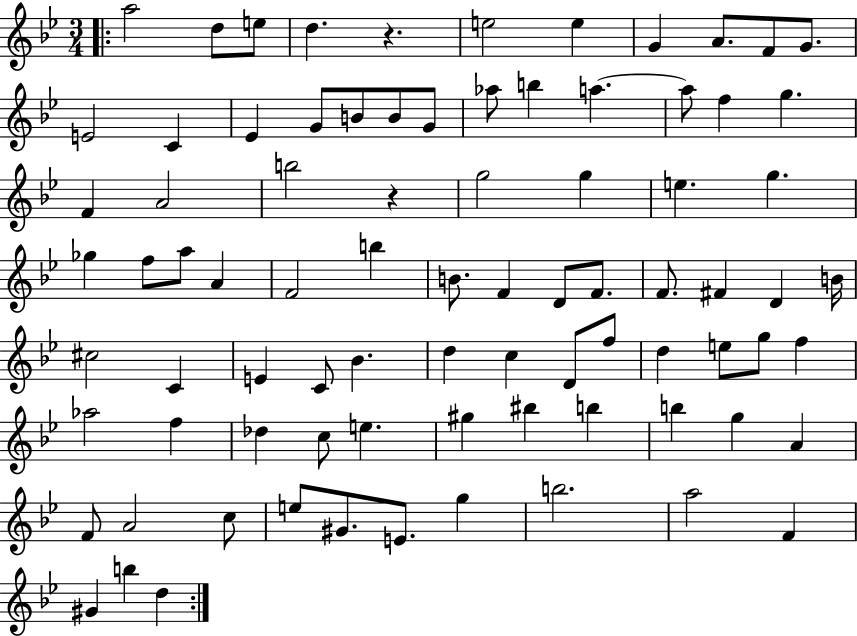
{
  \clef treble
  \numericTimeSignature
  \time 3/4
  \key bes \major
  \repeat volta 2 { \bar ".|:" a''2 d''8 e''8 | d''4. r4. | e''2 e''4 | g'4 a'8. f'8 g'8. | \break e'2 c'4 | ees'4 g'8 b'8 b'8 g'8 | aes''8 b''4 a''4.~ | a''8 f''4 g''4. | \break f'4 a'2 | b''2 r4 | g''2 g''4 | e''4. g''4. | \break ges''4 f''8 a''8 a'4 | f'2 b''4 | b'8. f'4 d'8 f'8. | f'8. fis'4 d'4 b'16 | \break cis''2 c'4 | e'4 c'8 bes'4. | d''4 c''4 d'8 f''8 | d''4 e''8 g''8 f''4 | \break aes''2 f''4 | des''4 c''8 e''4. | gis''4 bis''4 b''4 | b''4 g''4 a'4 | \break f'8 a'2 c''8 | e''8 gis'8. e'8. g''4 | b''2. | a''2 f'4 | \break gis'4 b''4 d''4 | }
}